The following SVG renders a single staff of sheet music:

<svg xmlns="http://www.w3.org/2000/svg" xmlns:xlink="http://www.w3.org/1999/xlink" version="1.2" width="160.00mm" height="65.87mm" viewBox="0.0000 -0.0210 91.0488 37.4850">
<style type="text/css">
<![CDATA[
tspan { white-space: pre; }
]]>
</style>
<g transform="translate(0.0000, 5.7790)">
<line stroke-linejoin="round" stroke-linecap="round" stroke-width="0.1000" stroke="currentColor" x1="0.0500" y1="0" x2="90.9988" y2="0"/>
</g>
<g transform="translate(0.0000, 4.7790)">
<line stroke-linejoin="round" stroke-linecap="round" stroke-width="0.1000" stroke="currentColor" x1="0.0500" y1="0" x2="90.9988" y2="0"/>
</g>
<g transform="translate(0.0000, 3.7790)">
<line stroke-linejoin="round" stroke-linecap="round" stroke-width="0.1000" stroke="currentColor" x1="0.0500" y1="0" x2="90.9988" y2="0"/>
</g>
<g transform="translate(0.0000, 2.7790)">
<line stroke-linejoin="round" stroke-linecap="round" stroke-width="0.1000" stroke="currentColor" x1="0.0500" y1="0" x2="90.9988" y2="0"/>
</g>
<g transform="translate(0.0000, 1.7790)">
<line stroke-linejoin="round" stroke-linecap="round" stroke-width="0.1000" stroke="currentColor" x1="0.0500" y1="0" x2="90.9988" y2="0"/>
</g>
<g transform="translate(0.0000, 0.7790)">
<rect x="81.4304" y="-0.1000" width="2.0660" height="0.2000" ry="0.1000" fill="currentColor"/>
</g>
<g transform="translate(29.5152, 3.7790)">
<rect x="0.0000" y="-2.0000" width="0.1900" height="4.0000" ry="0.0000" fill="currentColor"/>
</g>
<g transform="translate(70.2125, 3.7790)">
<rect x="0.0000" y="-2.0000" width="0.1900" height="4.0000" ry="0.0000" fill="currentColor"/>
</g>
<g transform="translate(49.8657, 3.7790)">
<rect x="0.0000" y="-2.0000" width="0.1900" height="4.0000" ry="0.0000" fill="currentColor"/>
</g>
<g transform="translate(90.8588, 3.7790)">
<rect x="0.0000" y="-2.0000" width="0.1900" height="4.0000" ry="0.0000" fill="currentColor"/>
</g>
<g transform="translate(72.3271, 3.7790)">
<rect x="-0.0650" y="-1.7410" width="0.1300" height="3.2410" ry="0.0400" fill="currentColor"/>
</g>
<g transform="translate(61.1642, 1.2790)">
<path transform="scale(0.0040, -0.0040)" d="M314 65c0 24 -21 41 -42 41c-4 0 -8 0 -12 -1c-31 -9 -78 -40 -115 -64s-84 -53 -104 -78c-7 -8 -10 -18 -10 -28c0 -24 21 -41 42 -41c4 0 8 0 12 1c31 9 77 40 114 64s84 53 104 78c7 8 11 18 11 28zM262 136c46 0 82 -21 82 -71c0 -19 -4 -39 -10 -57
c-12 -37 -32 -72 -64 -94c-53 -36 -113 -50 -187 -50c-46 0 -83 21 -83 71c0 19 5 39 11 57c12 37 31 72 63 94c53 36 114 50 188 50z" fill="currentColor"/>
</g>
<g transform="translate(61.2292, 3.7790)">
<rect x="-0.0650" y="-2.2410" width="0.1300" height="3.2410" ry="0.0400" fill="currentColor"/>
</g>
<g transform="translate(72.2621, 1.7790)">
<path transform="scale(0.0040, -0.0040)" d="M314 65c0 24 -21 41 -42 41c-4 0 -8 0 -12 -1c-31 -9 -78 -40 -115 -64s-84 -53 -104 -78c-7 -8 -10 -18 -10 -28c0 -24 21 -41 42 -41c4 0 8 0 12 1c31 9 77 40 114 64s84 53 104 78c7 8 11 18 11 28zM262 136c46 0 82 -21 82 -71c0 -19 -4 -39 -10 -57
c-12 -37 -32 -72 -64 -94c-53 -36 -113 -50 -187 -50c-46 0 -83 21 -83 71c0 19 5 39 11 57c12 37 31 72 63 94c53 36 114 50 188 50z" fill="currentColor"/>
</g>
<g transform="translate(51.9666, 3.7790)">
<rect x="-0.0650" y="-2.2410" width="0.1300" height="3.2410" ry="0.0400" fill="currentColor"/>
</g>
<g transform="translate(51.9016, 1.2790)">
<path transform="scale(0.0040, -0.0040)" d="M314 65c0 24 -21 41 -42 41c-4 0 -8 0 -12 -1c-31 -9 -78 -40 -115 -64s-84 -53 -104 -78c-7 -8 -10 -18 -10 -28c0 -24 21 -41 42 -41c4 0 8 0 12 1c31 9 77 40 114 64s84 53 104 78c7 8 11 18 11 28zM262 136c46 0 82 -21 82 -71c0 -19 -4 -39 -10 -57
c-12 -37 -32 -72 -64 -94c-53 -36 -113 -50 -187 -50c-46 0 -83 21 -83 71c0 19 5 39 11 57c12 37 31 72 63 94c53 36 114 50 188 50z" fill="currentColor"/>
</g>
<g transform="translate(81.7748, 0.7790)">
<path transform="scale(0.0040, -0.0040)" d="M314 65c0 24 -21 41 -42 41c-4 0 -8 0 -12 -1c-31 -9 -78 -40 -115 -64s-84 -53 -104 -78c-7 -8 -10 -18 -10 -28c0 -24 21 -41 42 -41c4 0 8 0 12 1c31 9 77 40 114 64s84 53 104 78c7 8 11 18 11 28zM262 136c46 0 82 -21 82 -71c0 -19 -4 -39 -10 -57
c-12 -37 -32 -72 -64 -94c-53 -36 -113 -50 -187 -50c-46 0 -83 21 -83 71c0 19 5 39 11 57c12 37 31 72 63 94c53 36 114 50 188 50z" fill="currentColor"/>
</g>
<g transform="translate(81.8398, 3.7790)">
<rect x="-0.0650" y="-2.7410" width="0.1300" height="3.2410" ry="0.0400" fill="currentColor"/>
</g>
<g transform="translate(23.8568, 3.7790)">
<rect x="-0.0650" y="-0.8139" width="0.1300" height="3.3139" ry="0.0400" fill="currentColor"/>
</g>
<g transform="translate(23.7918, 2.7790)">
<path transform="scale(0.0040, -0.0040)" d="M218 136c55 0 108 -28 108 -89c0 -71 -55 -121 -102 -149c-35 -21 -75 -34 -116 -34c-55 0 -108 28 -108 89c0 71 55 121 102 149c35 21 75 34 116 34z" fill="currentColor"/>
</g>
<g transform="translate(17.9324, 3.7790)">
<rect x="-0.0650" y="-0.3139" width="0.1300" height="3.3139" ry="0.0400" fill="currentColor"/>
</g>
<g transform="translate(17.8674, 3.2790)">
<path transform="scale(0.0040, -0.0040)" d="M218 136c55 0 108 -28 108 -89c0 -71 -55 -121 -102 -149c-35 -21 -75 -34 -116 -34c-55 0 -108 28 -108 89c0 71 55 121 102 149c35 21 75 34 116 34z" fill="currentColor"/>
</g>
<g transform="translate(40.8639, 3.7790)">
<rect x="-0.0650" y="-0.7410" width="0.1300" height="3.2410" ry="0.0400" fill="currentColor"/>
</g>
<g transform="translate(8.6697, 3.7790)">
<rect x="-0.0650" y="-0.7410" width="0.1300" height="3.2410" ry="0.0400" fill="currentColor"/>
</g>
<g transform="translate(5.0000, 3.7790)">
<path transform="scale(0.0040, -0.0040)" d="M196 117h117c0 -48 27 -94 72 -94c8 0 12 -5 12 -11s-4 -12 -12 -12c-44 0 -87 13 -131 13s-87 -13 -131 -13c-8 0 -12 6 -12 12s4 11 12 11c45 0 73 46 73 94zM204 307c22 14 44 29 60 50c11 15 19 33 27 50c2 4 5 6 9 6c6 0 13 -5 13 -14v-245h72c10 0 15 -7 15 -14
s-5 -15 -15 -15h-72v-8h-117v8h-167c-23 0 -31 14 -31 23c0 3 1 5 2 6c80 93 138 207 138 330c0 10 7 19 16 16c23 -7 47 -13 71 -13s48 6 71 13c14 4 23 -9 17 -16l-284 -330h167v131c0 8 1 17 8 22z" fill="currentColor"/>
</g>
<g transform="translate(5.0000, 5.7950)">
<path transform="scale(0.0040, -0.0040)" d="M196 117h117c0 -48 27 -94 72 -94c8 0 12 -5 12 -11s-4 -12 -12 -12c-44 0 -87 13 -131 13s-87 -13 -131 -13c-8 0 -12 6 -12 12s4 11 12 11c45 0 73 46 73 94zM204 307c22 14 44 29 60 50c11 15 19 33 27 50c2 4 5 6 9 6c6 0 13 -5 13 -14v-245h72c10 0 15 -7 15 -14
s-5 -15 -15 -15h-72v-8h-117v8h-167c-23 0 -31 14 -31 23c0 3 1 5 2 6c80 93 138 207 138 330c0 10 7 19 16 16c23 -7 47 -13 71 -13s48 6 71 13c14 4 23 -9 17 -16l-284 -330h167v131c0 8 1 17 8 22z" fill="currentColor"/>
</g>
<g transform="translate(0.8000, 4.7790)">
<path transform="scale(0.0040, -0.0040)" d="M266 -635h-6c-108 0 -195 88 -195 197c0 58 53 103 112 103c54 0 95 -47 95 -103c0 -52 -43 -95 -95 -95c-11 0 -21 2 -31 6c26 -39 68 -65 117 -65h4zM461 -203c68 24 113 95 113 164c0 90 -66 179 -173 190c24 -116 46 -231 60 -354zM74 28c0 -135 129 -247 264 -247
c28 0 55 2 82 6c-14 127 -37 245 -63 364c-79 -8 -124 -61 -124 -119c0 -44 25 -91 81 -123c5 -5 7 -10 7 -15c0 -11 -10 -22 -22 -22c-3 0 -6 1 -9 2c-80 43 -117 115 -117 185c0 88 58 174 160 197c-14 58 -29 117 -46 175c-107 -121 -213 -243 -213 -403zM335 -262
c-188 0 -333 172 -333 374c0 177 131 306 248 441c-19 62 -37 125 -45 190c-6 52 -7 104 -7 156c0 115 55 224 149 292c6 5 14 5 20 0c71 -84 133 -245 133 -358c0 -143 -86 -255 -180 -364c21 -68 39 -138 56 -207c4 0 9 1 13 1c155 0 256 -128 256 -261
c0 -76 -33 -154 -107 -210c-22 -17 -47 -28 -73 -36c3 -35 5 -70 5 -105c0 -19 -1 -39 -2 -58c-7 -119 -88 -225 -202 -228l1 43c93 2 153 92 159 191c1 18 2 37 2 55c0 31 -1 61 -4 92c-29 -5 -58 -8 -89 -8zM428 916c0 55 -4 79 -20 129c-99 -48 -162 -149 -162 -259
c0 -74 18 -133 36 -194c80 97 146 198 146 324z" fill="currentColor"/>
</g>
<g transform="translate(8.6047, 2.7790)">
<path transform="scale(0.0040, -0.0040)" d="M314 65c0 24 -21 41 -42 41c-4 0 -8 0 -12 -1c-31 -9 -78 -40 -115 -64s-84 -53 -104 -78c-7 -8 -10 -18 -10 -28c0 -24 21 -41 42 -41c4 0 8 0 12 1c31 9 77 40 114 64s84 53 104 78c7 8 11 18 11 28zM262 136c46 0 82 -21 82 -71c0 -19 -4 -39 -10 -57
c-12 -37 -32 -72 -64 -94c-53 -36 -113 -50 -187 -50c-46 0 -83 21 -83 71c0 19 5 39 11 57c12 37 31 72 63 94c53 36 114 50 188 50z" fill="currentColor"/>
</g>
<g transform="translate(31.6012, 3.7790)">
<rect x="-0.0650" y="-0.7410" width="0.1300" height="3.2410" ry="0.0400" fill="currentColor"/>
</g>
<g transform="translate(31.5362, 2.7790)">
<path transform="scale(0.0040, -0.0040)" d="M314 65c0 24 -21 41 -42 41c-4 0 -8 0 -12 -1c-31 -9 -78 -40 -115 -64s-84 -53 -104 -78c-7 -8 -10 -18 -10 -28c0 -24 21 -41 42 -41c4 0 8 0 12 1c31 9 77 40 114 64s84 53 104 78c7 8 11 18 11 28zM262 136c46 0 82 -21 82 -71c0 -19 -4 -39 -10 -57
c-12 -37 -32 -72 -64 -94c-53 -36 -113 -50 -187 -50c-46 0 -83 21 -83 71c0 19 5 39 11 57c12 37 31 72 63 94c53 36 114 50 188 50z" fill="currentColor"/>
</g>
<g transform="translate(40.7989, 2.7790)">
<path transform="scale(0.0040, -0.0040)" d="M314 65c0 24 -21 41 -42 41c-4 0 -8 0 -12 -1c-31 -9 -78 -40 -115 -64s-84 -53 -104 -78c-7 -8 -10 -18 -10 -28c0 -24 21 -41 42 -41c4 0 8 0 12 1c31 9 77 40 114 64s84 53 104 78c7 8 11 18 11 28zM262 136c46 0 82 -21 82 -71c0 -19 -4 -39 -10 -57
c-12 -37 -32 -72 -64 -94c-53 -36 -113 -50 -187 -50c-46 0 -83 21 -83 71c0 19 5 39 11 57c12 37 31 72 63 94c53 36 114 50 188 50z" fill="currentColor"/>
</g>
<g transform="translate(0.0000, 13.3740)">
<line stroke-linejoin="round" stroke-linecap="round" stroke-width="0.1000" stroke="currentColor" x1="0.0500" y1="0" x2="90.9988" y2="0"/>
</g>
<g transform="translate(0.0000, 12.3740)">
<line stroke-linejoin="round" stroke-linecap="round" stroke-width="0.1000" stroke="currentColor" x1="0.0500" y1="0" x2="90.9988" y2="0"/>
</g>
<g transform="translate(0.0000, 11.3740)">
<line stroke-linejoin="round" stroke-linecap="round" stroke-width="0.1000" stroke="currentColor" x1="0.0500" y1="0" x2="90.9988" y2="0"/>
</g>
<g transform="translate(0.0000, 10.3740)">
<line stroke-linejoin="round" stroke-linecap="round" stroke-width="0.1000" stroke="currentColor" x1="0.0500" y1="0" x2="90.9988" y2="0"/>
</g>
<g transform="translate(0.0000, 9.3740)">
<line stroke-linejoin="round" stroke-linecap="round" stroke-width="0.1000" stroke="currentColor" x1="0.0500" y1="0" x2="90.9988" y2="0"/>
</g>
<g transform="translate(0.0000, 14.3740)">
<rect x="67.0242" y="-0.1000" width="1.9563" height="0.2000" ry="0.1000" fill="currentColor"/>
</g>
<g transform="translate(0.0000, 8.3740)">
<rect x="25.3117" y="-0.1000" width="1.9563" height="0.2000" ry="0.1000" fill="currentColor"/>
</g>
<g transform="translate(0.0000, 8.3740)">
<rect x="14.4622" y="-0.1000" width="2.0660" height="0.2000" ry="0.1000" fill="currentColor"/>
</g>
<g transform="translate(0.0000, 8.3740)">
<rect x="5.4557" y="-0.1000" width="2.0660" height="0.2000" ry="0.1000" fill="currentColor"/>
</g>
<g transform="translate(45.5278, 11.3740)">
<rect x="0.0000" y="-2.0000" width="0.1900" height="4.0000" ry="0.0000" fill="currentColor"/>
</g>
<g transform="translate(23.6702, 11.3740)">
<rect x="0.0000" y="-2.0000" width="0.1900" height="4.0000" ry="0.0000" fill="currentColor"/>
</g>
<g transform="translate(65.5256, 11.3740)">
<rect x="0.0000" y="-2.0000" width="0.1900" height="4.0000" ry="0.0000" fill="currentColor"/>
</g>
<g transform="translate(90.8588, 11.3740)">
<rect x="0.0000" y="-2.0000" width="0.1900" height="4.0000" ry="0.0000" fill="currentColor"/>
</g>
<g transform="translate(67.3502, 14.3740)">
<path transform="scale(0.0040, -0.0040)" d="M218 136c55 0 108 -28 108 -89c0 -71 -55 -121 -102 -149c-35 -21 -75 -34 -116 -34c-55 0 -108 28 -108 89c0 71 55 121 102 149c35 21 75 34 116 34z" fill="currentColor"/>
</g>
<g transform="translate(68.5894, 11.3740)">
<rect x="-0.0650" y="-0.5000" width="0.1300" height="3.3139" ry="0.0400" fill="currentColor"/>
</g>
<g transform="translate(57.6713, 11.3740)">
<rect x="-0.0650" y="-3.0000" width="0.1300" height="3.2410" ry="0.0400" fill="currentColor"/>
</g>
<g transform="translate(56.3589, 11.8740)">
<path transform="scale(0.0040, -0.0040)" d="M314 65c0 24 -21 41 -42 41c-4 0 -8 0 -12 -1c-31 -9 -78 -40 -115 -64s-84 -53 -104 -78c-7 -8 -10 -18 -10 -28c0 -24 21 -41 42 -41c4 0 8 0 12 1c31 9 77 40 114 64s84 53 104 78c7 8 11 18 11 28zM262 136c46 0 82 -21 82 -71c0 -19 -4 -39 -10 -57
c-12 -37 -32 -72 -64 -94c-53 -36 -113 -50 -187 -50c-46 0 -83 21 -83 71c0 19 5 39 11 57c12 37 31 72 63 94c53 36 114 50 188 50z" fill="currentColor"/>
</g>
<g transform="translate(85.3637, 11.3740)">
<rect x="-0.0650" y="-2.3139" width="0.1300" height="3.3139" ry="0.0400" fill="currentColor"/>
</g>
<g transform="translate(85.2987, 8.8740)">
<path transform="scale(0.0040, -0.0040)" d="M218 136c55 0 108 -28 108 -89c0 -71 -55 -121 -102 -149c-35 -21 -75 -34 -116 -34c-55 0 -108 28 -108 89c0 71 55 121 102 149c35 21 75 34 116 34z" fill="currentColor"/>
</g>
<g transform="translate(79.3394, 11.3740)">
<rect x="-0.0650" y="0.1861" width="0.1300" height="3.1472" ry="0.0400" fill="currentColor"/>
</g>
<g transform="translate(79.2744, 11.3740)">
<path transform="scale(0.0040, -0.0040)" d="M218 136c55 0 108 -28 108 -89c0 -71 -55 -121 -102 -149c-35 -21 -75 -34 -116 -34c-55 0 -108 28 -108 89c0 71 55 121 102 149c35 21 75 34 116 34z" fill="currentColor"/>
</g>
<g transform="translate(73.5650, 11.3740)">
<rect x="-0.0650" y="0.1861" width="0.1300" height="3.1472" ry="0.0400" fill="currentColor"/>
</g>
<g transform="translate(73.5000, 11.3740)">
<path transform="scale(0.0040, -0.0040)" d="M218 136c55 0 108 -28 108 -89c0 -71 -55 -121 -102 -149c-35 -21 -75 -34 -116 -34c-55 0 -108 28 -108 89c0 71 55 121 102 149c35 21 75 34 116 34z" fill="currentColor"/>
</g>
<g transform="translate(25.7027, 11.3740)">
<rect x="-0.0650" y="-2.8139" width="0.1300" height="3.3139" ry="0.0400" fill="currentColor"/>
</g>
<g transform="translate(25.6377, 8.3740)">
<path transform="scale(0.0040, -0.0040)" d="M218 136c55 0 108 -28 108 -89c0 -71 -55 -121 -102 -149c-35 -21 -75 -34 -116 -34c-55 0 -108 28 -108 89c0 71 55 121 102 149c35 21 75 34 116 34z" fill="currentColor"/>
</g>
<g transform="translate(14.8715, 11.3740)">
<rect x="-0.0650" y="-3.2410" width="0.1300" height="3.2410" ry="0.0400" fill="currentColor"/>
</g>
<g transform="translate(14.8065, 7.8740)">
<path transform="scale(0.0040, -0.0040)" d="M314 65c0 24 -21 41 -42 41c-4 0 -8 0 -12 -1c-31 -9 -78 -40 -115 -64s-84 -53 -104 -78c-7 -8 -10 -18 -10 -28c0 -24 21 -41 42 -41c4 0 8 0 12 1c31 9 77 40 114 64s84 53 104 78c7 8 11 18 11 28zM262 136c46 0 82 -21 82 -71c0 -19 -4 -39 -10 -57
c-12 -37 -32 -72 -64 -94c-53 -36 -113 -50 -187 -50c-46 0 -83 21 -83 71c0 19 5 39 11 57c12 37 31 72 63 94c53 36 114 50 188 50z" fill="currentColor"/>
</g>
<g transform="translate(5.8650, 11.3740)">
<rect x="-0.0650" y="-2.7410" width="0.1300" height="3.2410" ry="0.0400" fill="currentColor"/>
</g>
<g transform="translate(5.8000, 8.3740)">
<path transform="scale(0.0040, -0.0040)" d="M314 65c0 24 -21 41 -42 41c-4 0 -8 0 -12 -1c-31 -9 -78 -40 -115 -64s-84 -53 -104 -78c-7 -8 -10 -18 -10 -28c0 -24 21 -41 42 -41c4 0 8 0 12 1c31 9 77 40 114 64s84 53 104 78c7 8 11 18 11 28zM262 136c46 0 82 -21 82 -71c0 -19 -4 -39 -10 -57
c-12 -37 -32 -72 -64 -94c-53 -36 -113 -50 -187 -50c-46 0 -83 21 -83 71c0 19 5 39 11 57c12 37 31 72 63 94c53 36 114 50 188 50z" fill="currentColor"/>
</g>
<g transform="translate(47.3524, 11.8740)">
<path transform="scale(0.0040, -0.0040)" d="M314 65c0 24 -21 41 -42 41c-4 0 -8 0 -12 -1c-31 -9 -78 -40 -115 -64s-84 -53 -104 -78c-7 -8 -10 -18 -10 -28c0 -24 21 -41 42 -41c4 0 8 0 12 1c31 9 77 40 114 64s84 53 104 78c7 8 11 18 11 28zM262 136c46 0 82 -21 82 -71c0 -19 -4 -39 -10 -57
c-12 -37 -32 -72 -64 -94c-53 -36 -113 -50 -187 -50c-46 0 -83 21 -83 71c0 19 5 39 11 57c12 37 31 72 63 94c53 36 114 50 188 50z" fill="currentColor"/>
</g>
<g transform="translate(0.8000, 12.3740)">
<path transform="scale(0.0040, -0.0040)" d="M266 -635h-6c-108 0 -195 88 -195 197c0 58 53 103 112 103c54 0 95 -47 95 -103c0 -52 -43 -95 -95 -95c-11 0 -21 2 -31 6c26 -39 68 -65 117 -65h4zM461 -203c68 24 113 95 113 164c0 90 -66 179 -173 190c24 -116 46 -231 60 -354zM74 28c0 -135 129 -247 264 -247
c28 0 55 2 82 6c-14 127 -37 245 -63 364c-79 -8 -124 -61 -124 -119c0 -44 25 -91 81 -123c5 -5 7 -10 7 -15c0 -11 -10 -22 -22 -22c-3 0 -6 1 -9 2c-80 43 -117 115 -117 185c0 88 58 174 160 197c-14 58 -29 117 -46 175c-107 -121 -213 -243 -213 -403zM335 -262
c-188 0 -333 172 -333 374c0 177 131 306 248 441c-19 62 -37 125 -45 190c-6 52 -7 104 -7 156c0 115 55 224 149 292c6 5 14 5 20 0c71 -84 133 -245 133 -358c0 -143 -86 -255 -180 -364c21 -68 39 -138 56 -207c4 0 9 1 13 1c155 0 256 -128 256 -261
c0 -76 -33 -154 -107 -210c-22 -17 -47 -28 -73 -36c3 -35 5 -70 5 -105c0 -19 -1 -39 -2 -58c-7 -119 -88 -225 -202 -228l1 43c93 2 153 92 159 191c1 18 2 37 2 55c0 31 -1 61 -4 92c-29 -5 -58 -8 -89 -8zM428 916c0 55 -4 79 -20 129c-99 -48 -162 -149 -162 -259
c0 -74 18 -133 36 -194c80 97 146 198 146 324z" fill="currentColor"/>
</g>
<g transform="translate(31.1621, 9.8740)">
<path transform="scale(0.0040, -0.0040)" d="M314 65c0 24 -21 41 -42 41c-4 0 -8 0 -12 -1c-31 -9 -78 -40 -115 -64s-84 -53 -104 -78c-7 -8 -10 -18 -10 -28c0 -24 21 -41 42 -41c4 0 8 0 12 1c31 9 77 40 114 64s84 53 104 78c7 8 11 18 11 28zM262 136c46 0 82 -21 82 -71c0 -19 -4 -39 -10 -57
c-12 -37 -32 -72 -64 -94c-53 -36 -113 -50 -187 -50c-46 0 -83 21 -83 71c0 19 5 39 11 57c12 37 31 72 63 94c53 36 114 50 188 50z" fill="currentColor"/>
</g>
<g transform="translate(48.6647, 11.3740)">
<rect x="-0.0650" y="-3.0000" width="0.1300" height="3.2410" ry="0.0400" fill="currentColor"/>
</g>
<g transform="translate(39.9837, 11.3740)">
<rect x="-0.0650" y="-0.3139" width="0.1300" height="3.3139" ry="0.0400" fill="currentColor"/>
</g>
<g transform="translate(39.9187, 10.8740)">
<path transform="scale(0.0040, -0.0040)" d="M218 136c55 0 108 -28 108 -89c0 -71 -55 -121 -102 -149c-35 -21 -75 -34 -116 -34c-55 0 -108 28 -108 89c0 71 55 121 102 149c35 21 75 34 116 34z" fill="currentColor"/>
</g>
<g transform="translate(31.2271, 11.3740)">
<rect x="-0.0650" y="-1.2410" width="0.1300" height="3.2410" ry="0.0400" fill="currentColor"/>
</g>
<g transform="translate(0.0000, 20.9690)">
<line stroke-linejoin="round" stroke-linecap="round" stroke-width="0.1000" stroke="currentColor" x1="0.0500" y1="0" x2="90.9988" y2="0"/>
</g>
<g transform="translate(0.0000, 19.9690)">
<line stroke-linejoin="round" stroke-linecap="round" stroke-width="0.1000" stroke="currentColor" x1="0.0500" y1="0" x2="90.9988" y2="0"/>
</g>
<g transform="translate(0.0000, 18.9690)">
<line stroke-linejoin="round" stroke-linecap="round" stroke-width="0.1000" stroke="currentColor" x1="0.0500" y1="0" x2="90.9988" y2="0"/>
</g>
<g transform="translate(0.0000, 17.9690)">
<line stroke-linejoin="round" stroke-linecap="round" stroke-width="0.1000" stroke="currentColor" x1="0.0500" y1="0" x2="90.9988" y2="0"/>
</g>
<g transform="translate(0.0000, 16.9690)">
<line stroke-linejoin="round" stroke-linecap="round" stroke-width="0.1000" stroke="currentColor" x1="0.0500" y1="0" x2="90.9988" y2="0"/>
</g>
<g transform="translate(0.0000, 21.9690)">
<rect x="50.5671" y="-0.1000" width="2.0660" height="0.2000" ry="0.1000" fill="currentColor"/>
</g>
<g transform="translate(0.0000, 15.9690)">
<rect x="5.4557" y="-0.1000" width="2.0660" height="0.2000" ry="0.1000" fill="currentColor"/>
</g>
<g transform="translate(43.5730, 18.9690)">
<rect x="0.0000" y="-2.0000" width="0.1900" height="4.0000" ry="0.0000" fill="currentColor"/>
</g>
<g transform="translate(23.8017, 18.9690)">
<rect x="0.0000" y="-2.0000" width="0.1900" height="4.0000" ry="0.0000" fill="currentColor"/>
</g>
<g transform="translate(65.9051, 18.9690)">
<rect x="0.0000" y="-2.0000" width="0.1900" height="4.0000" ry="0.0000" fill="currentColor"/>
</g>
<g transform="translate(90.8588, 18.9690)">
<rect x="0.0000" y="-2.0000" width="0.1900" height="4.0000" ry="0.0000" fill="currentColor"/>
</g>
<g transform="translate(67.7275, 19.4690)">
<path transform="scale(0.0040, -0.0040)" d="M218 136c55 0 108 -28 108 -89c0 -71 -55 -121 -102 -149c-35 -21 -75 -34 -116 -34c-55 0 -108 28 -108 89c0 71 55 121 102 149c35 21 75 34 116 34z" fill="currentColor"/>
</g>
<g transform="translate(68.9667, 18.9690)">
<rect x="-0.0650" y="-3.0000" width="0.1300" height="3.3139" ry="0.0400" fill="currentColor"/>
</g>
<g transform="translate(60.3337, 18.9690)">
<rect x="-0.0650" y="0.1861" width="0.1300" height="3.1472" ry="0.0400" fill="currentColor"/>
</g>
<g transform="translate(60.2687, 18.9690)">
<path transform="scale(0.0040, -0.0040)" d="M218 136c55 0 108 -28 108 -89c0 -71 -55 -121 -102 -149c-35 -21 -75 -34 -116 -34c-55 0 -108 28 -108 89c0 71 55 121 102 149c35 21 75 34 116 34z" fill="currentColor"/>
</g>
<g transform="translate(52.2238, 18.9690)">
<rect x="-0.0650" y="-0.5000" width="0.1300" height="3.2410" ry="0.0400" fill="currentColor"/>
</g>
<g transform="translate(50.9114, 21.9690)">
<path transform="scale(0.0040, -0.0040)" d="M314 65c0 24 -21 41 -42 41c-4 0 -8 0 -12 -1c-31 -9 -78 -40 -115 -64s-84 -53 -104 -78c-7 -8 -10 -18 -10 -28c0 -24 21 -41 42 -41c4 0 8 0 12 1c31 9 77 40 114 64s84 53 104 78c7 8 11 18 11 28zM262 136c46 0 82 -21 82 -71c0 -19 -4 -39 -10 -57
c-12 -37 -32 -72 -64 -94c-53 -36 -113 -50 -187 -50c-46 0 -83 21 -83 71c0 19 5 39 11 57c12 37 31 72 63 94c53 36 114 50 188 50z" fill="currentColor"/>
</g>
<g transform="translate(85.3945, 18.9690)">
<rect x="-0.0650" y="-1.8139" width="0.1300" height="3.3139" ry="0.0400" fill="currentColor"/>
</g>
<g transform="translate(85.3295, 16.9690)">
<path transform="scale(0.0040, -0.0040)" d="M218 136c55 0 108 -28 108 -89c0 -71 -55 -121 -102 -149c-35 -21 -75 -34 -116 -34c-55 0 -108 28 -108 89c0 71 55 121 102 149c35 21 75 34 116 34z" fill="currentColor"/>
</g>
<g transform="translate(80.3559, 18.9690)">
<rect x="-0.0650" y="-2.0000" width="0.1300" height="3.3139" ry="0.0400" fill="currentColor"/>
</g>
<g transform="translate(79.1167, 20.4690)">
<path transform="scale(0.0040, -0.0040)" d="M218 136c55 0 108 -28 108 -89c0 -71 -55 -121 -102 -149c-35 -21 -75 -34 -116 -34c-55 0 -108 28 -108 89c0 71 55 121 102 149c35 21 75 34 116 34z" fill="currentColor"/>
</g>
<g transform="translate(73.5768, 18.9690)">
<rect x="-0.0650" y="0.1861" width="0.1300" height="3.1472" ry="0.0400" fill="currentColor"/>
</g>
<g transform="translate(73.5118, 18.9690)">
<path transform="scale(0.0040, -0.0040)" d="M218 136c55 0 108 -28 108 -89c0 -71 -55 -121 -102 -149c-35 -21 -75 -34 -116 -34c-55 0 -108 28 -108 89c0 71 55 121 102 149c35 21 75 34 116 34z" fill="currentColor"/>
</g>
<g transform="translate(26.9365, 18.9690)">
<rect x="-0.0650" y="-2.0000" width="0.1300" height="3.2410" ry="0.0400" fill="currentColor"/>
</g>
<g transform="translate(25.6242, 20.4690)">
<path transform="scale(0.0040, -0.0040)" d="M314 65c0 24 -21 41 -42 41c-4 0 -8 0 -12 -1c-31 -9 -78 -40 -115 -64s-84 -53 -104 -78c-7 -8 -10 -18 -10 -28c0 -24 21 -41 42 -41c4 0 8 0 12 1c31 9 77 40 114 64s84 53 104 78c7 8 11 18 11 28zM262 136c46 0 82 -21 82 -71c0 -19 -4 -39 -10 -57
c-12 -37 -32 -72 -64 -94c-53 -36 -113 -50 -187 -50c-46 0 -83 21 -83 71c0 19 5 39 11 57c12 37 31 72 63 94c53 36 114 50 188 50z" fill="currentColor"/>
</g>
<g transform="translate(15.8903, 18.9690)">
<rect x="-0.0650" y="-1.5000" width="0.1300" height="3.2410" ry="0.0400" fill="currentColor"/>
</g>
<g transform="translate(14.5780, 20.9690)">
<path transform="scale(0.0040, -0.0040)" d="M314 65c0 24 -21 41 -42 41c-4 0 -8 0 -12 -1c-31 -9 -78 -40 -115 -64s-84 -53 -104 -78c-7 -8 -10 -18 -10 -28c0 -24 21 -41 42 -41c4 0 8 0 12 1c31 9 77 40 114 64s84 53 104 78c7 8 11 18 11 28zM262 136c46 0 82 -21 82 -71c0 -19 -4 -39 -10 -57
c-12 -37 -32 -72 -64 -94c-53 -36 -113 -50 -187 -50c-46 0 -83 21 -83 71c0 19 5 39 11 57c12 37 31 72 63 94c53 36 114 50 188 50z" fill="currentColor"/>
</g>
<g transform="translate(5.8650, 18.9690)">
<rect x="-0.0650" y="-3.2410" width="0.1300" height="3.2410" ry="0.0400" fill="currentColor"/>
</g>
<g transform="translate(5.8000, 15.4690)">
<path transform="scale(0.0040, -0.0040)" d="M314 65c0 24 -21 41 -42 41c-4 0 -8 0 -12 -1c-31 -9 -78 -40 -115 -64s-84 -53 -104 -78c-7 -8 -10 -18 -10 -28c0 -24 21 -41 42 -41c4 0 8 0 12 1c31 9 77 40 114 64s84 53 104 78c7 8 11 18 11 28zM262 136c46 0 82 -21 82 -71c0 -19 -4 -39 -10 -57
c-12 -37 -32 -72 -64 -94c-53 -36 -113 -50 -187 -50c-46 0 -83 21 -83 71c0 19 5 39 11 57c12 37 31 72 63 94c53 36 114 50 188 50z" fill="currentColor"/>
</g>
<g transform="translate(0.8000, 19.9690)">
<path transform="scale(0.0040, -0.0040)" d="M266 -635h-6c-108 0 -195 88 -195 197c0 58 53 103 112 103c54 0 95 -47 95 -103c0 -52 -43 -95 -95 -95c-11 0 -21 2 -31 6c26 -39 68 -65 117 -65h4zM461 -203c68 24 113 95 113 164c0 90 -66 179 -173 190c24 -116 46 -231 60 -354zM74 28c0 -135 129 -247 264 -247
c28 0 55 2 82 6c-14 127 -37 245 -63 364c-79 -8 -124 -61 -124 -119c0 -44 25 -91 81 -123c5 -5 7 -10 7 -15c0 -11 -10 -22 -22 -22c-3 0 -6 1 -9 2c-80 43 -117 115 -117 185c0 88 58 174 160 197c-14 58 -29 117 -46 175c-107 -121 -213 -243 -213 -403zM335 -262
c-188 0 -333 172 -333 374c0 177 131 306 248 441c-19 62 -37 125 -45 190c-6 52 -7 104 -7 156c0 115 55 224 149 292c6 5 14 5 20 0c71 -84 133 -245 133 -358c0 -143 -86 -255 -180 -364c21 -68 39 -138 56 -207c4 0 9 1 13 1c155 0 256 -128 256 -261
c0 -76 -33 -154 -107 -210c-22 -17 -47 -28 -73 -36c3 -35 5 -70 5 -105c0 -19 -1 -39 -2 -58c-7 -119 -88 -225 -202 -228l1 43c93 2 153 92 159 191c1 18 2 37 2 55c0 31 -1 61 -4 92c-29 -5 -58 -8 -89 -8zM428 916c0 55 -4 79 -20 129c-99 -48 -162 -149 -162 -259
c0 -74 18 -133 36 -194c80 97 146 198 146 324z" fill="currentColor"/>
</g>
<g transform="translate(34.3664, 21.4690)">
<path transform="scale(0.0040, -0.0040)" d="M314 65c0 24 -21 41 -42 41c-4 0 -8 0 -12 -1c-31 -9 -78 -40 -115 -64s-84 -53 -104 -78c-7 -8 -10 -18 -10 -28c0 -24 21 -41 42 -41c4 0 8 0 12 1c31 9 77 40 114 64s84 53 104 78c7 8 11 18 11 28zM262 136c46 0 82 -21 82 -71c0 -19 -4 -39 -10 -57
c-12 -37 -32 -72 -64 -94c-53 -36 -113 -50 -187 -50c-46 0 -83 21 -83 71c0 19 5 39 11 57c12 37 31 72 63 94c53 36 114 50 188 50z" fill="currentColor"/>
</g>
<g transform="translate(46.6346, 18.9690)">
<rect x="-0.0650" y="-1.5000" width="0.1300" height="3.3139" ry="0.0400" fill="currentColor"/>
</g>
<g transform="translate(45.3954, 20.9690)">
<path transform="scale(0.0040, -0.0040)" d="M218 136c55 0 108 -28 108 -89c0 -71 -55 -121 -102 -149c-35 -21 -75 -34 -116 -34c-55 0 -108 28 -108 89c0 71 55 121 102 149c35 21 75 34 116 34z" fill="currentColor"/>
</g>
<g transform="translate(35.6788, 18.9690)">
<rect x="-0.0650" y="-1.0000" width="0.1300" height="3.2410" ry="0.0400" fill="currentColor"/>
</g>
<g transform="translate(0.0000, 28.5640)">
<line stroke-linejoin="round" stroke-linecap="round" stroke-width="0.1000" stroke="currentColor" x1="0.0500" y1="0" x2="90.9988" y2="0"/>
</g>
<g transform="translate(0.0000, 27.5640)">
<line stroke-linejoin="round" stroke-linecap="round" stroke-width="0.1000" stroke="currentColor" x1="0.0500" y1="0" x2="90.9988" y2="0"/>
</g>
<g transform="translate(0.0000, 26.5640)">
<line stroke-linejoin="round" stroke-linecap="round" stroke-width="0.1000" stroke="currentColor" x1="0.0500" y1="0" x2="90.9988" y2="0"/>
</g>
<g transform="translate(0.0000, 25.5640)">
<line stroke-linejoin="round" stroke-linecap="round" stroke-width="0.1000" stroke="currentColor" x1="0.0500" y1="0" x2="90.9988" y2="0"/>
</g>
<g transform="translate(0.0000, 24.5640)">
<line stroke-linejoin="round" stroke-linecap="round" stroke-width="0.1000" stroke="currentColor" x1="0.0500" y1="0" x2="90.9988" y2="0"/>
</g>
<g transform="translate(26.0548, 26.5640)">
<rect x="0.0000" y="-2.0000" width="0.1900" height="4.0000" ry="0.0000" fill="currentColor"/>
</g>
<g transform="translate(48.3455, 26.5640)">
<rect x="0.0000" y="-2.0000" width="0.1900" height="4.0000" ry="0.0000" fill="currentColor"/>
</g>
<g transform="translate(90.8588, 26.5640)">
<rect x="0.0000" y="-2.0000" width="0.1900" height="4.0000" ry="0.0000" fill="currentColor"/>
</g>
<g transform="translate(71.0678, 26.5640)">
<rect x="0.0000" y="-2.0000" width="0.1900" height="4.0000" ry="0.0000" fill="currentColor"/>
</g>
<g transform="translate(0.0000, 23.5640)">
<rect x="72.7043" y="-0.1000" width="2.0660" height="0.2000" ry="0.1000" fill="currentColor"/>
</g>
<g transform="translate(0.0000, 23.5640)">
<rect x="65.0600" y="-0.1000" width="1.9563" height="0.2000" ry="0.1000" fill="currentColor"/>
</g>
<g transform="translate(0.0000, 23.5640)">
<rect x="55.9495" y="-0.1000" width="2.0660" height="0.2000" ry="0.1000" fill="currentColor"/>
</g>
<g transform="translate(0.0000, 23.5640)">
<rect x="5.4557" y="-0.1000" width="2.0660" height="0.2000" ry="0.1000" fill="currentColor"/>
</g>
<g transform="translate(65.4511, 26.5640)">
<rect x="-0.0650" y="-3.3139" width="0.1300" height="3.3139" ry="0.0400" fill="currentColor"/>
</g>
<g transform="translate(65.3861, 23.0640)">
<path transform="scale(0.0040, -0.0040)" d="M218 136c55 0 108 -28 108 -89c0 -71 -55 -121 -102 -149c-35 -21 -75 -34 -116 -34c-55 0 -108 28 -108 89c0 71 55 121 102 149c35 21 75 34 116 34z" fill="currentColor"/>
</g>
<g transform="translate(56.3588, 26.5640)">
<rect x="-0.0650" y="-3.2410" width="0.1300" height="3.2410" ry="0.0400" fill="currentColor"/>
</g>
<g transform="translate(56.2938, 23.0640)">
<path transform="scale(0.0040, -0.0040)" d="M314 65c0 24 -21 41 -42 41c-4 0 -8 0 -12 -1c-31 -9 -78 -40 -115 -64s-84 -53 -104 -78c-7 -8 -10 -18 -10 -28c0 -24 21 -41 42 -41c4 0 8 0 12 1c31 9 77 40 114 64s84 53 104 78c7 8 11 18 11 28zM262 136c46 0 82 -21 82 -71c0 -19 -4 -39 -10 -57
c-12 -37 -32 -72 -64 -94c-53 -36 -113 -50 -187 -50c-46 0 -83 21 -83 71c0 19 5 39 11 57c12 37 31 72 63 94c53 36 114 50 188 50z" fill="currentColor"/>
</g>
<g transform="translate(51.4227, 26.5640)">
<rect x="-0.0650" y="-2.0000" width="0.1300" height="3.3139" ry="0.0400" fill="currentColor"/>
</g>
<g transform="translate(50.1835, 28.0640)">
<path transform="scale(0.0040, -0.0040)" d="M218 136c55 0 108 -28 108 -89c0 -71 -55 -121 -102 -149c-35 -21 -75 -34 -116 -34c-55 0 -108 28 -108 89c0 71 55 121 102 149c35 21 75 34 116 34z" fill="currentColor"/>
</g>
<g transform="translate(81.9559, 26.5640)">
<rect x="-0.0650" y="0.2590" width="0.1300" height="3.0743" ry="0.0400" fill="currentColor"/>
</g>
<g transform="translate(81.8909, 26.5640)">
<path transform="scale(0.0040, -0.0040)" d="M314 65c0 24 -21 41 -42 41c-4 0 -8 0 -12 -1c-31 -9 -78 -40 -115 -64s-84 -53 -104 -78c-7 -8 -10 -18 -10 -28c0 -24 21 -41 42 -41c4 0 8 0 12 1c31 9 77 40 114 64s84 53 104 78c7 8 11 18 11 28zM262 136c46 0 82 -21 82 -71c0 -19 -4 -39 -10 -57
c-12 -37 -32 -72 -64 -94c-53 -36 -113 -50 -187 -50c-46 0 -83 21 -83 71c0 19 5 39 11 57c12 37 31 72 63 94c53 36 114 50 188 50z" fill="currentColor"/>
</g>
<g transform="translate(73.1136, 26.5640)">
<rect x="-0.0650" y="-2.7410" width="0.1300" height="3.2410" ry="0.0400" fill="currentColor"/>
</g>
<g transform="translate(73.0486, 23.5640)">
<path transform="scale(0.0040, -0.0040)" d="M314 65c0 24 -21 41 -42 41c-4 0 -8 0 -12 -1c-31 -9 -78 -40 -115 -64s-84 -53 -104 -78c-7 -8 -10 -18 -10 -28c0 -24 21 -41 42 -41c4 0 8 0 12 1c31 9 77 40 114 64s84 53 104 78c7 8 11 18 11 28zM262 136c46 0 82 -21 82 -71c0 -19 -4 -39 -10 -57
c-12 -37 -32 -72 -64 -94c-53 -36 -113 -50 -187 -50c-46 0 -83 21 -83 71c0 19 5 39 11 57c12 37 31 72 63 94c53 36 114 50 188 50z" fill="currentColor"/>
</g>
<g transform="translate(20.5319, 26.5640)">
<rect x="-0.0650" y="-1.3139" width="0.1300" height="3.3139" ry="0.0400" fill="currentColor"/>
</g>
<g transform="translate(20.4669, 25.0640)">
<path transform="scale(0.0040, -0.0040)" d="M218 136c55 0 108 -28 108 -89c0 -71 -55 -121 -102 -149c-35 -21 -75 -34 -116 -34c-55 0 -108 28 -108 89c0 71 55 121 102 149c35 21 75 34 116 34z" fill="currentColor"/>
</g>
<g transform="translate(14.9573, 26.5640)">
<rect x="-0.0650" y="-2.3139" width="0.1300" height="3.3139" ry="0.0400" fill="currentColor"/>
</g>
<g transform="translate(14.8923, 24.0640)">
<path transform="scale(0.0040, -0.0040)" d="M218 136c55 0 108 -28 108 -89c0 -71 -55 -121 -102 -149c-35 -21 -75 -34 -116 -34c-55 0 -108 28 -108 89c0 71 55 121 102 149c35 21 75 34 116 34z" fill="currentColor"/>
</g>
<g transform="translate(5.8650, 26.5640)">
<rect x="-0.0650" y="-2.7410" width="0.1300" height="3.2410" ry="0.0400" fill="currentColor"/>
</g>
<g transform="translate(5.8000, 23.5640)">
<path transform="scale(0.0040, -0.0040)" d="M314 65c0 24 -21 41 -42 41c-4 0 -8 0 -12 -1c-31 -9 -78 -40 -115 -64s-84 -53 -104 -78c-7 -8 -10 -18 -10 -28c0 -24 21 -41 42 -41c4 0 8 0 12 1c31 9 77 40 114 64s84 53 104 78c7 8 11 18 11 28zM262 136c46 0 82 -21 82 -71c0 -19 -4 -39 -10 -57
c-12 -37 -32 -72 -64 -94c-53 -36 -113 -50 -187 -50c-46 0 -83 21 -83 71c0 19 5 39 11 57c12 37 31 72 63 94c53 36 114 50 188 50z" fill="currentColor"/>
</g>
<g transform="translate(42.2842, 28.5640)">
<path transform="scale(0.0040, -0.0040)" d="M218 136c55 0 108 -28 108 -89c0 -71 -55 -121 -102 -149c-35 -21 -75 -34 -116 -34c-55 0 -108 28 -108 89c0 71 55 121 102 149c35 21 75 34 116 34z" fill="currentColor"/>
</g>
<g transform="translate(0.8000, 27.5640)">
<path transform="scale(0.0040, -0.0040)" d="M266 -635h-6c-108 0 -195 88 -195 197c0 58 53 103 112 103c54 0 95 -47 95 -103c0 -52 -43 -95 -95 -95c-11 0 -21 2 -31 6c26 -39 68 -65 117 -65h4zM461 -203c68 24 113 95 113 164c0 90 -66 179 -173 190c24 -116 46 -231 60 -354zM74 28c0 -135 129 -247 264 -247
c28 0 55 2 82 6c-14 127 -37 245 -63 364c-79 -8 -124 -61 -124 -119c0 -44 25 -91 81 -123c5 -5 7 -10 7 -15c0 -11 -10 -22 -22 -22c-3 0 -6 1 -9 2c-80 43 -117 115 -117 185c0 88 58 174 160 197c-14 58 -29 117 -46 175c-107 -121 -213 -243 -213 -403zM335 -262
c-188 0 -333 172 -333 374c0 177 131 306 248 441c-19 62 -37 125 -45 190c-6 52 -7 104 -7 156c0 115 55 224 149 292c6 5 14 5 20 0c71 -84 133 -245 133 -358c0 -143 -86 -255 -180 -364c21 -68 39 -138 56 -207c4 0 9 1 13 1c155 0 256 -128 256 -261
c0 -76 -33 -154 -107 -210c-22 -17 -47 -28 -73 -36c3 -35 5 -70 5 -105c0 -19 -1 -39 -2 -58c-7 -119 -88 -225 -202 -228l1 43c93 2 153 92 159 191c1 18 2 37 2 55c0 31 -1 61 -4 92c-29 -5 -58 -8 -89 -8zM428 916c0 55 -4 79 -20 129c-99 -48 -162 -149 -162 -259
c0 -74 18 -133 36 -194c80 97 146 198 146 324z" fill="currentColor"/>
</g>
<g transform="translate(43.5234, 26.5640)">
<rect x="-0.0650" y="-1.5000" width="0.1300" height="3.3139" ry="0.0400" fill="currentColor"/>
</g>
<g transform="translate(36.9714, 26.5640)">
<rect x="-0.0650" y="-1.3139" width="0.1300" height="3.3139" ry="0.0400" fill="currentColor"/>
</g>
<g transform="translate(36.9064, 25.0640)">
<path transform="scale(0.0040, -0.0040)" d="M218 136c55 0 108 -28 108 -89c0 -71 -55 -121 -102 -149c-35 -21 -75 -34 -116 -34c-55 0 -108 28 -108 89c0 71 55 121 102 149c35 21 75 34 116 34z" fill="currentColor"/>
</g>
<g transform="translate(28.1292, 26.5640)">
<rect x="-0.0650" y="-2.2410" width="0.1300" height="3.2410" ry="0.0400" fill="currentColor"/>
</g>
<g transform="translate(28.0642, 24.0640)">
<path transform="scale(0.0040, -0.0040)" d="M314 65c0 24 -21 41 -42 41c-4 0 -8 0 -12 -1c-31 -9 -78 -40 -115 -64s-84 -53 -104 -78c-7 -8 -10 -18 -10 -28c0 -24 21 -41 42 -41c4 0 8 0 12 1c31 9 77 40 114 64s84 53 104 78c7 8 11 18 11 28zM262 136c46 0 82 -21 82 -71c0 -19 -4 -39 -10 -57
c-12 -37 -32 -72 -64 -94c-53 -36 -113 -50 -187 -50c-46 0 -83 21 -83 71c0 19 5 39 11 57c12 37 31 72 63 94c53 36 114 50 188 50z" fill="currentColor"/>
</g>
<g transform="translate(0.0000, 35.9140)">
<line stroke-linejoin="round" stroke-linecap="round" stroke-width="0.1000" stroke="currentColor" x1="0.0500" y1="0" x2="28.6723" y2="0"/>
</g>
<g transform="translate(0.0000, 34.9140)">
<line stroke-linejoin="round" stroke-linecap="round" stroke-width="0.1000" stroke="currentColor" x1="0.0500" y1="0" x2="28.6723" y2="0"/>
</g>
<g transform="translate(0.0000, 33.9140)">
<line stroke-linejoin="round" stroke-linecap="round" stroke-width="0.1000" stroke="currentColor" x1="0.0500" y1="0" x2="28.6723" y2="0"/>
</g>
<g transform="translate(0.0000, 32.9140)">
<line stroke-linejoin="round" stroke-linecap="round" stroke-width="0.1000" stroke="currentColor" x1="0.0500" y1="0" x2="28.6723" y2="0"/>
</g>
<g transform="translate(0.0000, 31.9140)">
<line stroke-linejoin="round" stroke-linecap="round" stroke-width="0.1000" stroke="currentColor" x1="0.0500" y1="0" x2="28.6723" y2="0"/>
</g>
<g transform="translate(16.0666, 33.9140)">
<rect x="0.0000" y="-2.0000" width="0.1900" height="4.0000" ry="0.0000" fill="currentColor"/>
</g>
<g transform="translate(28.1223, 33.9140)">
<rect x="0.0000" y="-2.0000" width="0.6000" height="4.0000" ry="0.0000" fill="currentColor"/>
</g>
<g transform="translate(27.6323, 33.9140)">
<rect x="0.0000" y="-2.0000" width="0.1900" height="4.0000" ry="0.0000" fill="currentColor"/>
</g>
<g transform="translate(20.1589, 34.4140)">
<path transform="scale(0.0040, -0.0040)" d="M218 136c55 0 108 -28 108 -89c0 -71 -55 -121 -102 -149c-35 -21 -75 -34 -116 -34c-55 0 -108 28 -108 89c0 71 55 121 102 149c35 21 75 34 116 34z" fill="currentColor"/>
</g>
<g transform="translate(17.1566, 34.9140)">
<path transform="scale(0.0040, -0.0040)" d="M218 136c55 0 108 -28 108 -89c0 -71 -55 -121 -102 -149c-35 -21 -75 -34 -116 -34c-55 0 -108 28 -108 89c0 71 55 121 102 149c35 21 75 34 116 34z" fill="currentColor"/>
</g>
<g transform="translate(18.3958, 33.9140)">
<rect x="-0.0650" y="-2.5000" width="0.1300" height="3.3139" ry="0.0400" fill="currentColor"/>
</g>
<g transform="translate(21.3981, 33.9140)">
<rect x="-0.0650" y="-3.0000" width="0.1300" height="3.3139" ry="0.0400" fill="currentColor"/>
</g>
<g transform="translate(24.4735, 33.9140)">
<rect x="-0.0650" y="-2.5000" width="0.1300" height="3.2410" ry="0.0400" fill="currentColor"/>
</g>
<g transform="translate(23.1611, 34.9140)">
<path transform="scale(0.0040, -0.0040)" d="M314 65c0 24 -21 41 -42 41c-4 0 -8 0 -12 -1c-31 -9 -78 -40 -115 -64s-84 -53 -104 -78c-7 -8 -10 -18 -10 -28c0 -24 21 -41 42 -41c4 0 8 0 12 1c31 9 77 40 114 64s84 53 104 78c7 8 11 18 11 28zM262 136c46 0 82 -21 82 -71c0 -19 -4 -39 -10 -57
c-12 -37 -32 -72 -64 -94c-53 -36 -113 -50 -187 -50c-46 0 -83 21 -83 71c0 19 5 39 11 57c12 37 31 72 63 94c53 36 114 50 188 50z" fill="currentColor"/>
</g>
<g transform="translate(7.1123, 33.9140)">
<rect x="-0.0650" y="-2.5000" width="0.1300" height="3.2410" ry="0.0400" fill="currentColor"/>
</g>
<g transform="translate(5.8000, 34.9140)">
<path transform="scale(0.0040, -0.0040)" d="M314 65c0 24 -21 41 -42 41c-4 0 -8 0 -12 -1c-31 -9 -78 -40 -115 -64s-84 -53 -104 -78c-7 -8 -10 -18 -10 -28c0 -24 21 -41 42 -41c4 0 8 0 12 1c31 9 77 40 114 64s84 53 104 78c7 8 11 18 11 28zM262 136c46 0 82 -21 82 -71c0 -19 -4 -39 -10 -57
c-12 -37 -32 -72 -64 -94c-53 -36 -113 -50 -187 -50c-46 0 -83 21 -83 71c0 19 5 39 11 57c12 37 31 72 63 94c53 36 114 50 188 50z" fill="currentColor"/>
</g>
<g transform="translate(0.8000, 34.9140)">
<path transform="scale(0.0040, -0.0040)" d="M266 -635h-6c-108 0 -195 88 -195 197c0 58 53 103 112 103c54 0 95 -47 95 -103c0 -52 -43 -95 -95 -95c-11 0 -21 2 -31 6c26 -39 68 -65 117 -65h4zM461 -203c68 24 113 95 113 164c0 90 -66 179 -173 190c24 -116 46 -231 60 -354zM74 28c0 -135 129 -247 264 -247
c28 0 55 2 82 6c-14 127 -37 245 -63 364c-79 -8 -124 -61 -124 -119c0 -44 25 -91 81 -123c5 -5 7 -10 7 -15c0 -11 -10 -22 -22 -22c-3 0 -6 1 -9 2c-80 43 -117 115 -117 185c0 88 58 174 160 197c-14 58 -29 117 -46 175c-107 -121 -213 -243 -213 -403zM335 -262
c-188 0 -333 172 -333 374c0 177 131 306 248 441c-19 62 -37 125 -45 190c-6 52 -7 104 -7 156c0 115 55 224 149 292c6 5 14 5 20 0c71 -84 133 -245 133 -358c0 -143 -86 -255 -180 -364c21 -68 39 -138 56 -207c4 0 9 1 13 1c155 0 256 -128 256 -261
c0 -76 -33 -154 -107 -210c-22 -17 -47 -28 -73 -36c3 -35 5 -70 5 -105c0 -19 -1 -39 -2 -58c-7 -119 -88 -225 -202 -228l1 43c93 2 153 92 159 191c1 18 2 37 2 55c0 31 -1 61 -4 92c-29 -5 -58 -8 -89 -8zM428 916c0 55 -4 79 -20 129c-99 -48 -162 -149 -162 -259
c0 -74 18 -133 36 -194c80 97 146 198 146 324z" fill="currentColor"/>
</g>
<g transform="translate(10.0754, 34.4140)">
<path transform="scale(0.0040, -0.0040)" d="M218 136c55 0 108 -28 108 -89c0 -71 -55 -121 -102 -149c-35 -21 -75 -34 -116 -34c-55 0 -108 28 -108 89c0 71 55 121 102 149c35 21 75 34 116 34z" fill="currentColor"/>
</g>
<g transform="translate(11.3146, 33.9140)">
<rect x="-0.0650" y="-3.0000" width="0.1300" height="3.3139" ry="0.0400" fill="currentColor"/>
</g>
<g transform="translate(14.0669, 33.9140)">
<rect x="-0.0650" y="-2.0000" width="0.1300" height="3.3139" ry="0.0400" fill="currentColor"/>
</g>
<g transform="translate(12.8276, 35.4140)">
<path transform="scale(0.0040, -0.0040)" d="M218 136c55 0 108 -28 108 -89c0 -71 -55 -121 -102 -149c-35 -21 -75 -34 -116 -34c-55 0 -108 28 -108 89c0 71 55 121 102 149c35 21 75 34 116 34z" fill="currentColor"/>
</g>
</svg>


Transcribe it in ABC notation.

X:1
T:
M:4/4
L:1/8
K:C
d4 c2 d2 | d4 d4 | g4 g4 | f4 a4 |
a4 b4 | a2 e4 c2 | A4 A4 | C2 B2 B2 g2 |
b4 E4 | F4 D4 | E2 C4 B2 | A2 B2 F2 f2 |
a4 g2 e2 | g4 e2 E2 | F2 b4 b2 | a4 B4 |
G4 A2 F2 | G2 A2 G4 |]